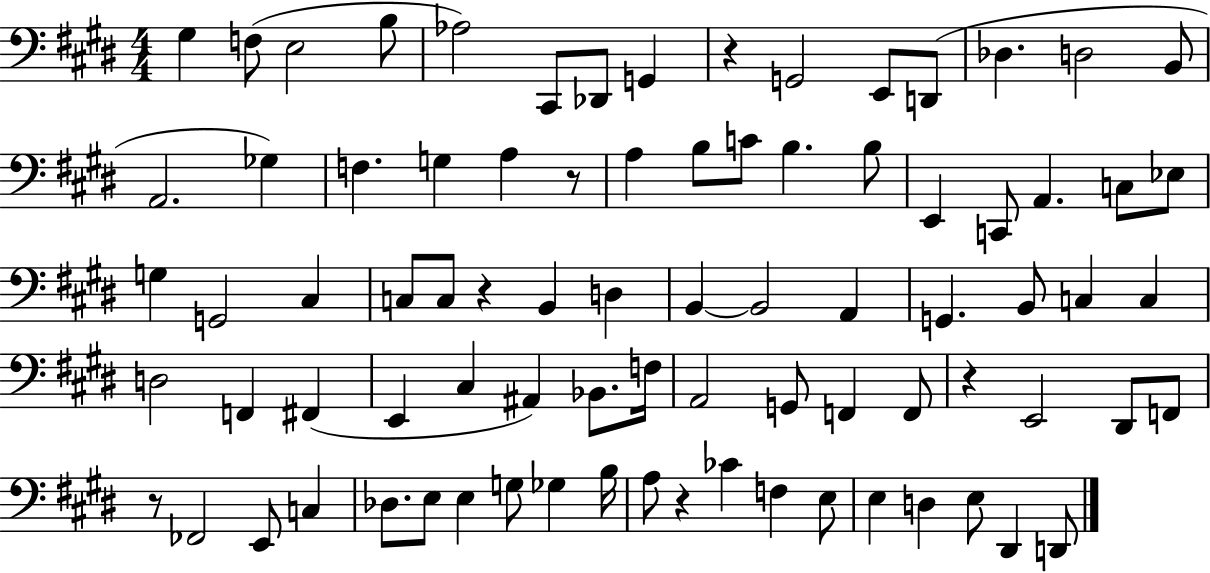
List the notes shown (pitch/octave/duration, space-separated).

G#3/q F3/e E3/h B3/e Ab3/h C#2/e Db2/e G2/q R/q G2/h E2/e D2/e Db3/q. D3/h B2/e A2/h. Gb3/q F3/q. G3/q A3/q R/e A3/q B3/e C4/e B3/q. B3/e E2/q C2/e A2/q. C3/e Eb3/e G3/q G2/h C#3/q C3/e C3/e R/q B2/q D3/q B2/q B2/h A2/q G2/q. B2/e C3/q C3/q D3/h F2/q F#2/q E2/q C#3/q A#2/q Bb2/e. F3/s A2/h G2/e F2/q F2/e R/q E2/h D#2/e F2/e R/e Fb2/h E2/e C3/q Db3/e. E3/e E3/q G3/e Gb3/q B3/s A3/e R/q Cb4/q F3/q E3/e E3/q D3/q E3/e D#2/q D2/e